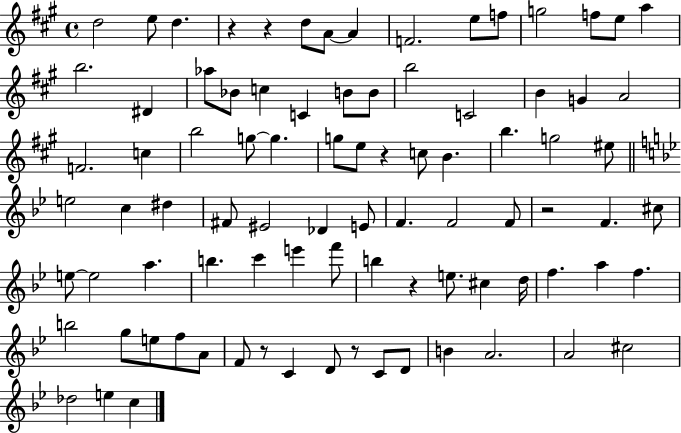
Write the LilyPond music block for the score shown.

{
  \clef treble
  \time 4/4
  \defaultTimeSignature
  \key a \major
  d''2 e''8 d''4. | r4 r4 d''8 a'8~ a'4 | f'2. e''8 f''8 | g''2 f''8 e''8 a''4 | \break b''2. dis'4 | aes''8 bes'8 c''4 c'4 b'8 b'8 | b''2 c'2 | b'4 g'4 a'2 | \break f'2. c''4 | b''2 g''8~ g''4. | g''8 e''8 r4 c''8 b'4. | b''4. g''2 eis''8 | \break \bar "||" \break \key g \minor e''2 c''4 dis''4 | fis'8 eis'2 des'4 e'8 | f'4. f'2 f'8 | r2 f'4. cis''8 | \break e''8~ e''2 a''4. | b''4. c'''4 e'''4 f'''8 | b''4 r4 e''8. cis''4 d''16 | f''4. a''4 f''4. | \break b''2 g''8 e''8 f''8 a'8 | f'8 r8 c'4 d'8 r8 c'8 d'8 | b'4 a'2. | a'2 cis''2 | \break des''2 e''4 c''4 | \bar "|."
}